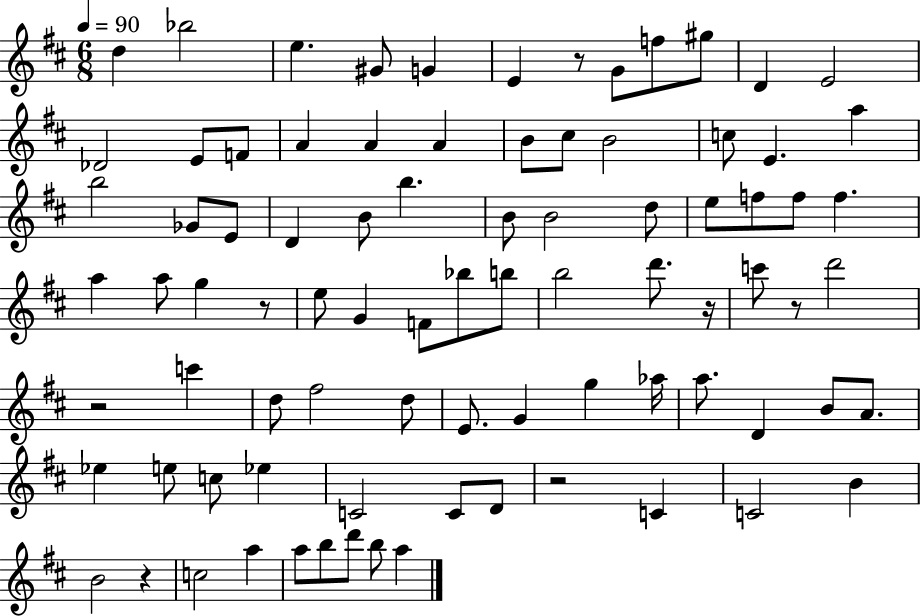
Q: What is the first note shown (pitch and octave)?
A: D5